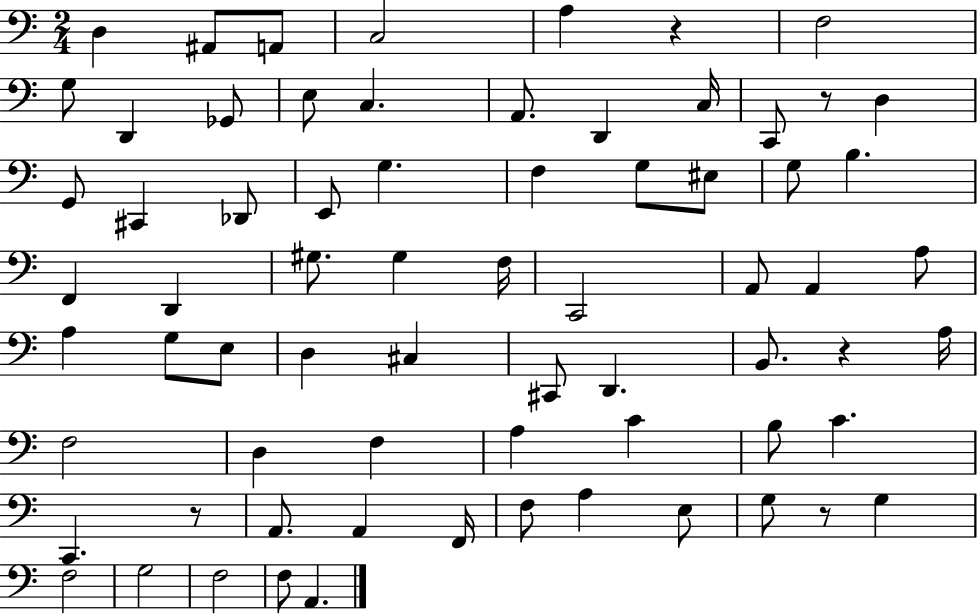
X:1
T:
M:2/4
L:1/8
K:C clef=bass
D,2 ^A,, =A,, | C,4 | A,2 z2 | F,4 |
G, D,,2 _G,, | E, C,3 | A,,3/2 D,,2 C,/2 | C,, z D,2 |
G,, ^C,,2 _D,, | E,, G,3 | F,2 G, ^E, | G, B,3 |
F,,2 D,,2 | ^G,3/2 ^G,2 F,/2 | C,,4 | A,, A,,2 A, |
A,2 G, E, | D,2 ^C,2 | ^C,, D,,3 | B,,3/2 z2 A,/2 |
F,4 | D,2 F,2 | A,2 C2 | B, C3 |
C,,3 z | A,,3/2 A,,2 F,,/2 | F, A,2 E, | G, z G,2 |
F,4 | G,4 | F,4 | F, A,,3 |]